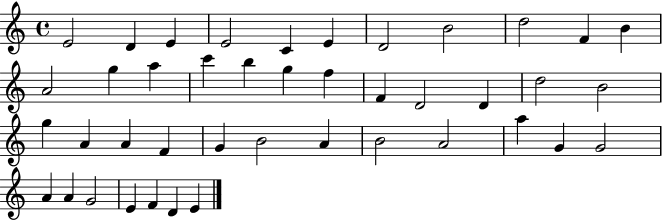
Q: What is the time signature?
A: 4/4